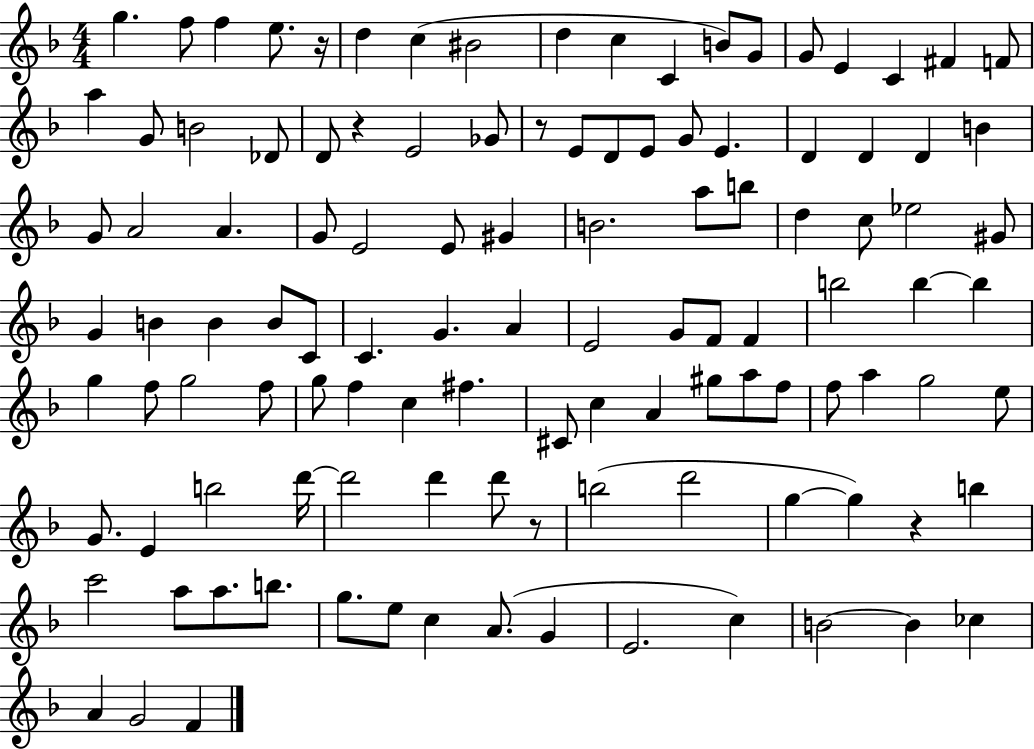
G5/q. F5/e F5/q E5/e. R/s D5/q C5/q B#4/h D5/q C5/q C4/q B4/e G4/e G4/e E4/q C4/q F#4/q F4/e A5/q G4/e B4/h Db4/e D4/e R/q E4/h Gb4/e R/e E4/e D4/e E4/e G4/e E4/q. D4/q D4/q D4/q B4/q G4/e A4/h A4/q. G4/e E4/h E4/e G#4/q B4/h. A5/e B5/e D5/q C5/e Eb5/h G#4/e G4/q B4/q B4/q B4/e C4/e C4/q. G4/q. A4/q E4/h G4/e F4/e F4/q B5/h B5/q B5/q G5/q F5/e G5/h F5/e G5/e F5/q C5/q F#5/q. C#4/e C5/q A4/q G#5/e A5/e F5/e F5/e A5/q G5/h E5/e G4/e. E4/q B5/h D6/s D6/h D6/q D6/e R/e B5/h D6/h G5/q G5/q R/q B5/q C6/h A5/e A5/e. B5/e. G5/e. E5/e C5/q A4/e. G4/q E4/h. C5/q B4/h B4/q Cb5/q A4/q G4/h F4/q